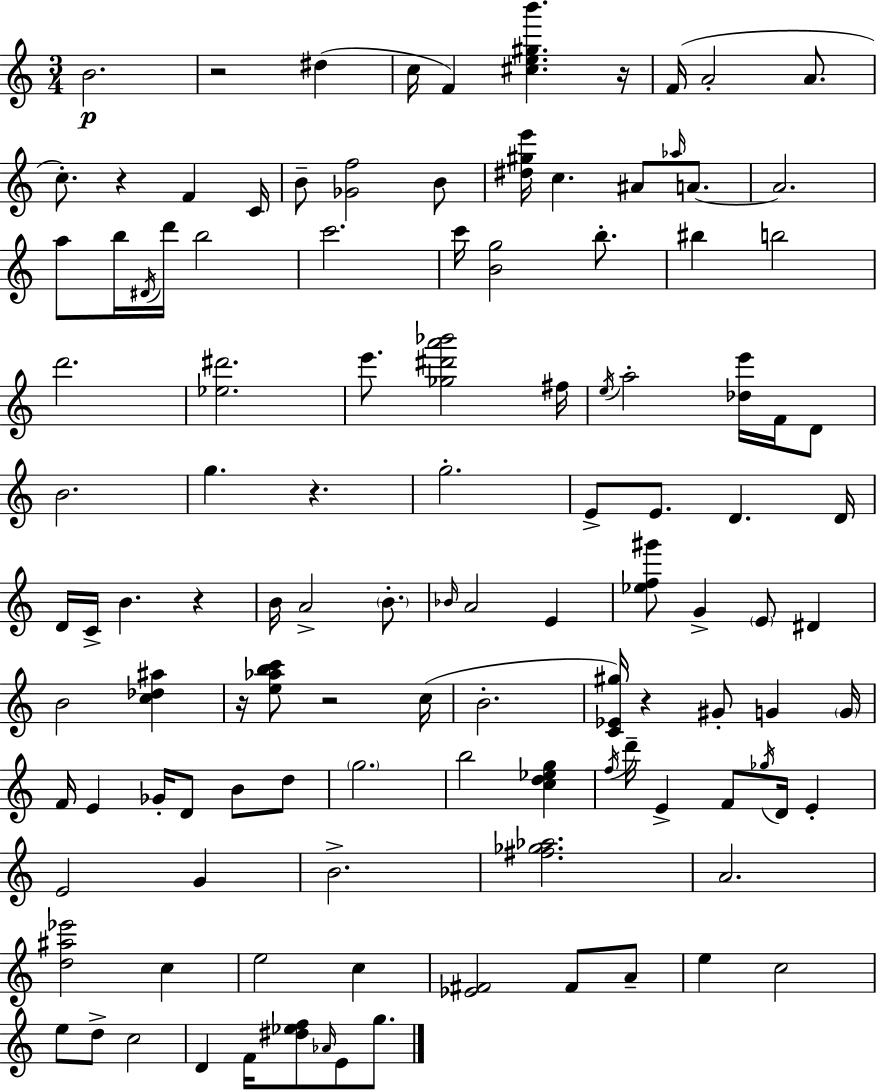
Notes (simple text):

B4/h. R/h D#5/q C5/s F4/q [C#5,E5,G#5,B6]/q. R/s F4/s A4/h A4/e. C5/e. R/q F4/q C4/s B4/e [Gb4,F5]/h B4/e [D#5,G#5,E6]/s C5/q. A#4/e {Ab5/s} A4/e. A4/h. A5/e B5/s {D#4/s} D6/s B5/h C6/h. C6/s [B4,G5]/h B5/e. B#5/q B5/h D6/h. [Eb5,D#6]/h. E6/e. [Gb5,D#6,A6,Bb6]/h F#5/s {E5/s} A5/h [Db5,E6]/s F4/s D4/e B4/h. G5/q. R/q. G5/h. E4/e E4/e. D4/q. D4/s D4/s C4/s B4/q. R/q B4/s A4/h B4/e. {Bb4/s} A4/h E4/q [Eb5,F5,G#6]/e G4/q E4/e D#4/q B4/h [C5,Db5,A#5]/q R/s [E5,Ab5,B5,C6]/e R/h C5/s B4/h. [C4,Eb4,G#5]/s R/q G#4/e G4/q G4/s F4/s E4/q Gb4/s D4/e B4/e D5/e G5/h. B5/h [C5,D5,Eb5,G5]/q {F5/s} D6/s E4/q F4/e {Gb5/s} D4/s E4/q E4/h G4/q B4/h. [F#5,Gb5,Ab5]/h. A4/h. [D5,A#5,Eb6]/h C5/q E5/h C5/q [Eb4,F#4]/h F#4/e A4/e E5/q C5/h E5/e D5/e C5/h D4/q F4/s [D#5,Eb5,F5]/e {Ab4/s} E4/e G5/e.